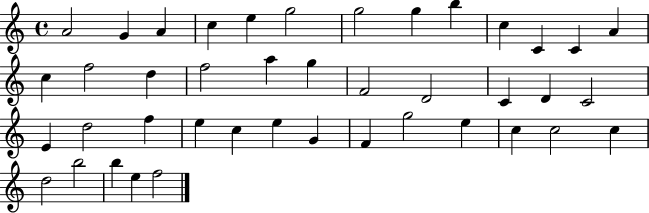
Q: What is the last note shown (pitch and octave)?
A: F5